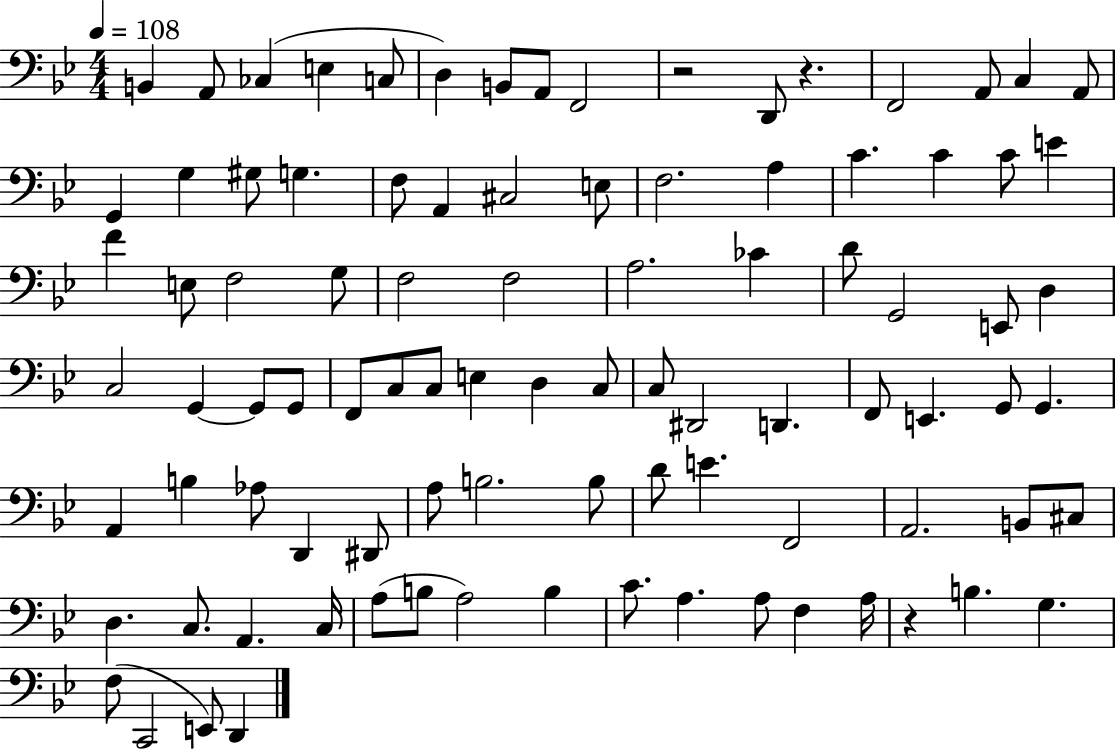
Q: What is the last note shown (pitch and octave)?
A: D2